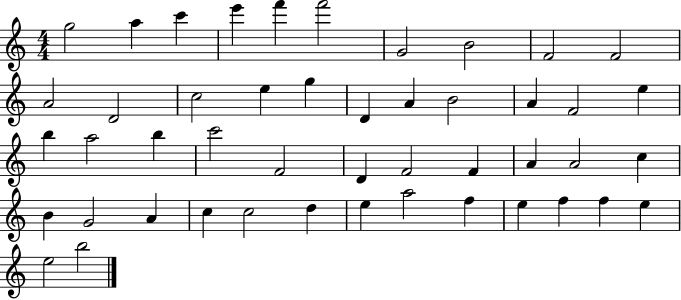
{
  \clef treble
  \numericTimeSignature
  \time 4/4
  \key c \major
  g''2 a''4 c'''4 | e'''4 f'''4 f'''2 | g'2 b'2 | f'2 f'2 | \break a'2 d'2 | c''2 e''4 g''4 | d'4 a'4 b'2 | a'4 f'2 e''4 | \break b''4 a''2 b''4 | c'''2 f'2 | d'4 f'2 f'4 | a'4 a'2 c''4 | \break b'4 g'2 a'4 | c''4 c''2 d''4 | e''4 a''2 f''4 | e''4 f''4 f''4 e''4 | \break e''2 b''2 | \bar "|."
}